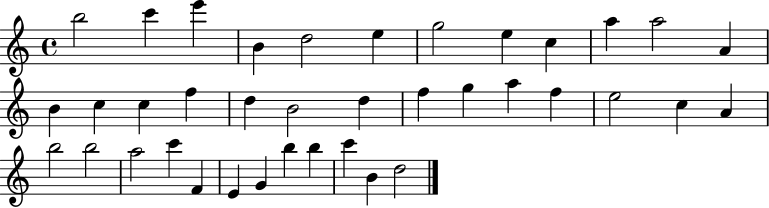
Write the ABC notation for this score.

X:1
T:
M:C
L:1/8
K:C
b4 c'2 e'2 | B2 d4 e2 | g4 e2 c2 | a2 a4 A2 |
B2 c2 c2 f2 | d2 B4 d2 | f2 g2 a2 f2 | e4 c2 A2 |
b4 b4 | a4 c'2 F2 | E2 G2 b2 b2 | c'2 B2 d4 |]